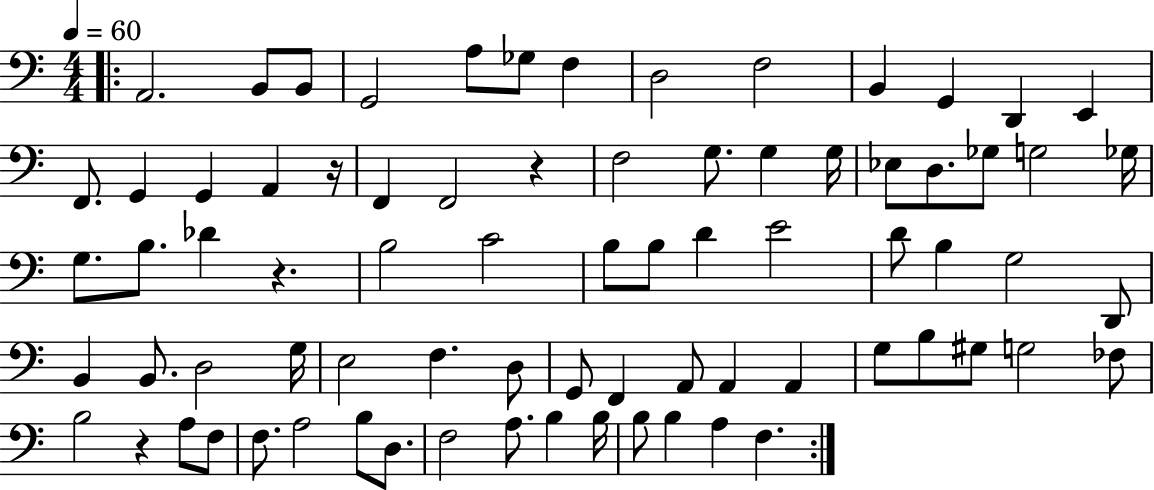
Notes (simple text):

A2/h. B2/e B2/e G2/h A3/e Gb3/e F3/q D3/h F3/h B2/q G2/q D2/q E2/q F2/e. G2/q G2/q A2/q R/s F2/q F2/h R/q F3/h G3/e. G3/q G3/s Eb3/e D3/e. Gb3/e G3/h Gb3/s G3/e. B3/e. Db4/q R/q. B3/h C4/h B3/e B3/e D4/q E4/h D4/e B3/q G3/h D2/e B2/q B2/e. D3/h G3/s E3/h F3/q. D3/e G2/e F2/q A2/e A2/q A2/q G3/e B3/e G#3/e G3/h Fb3/e B3/h R/q A3/e F3/e F3/e. A3/h B3/e D3/e. F3/h A3/e. B3/q B3/s B3/e B3/q A3/q F3/q.